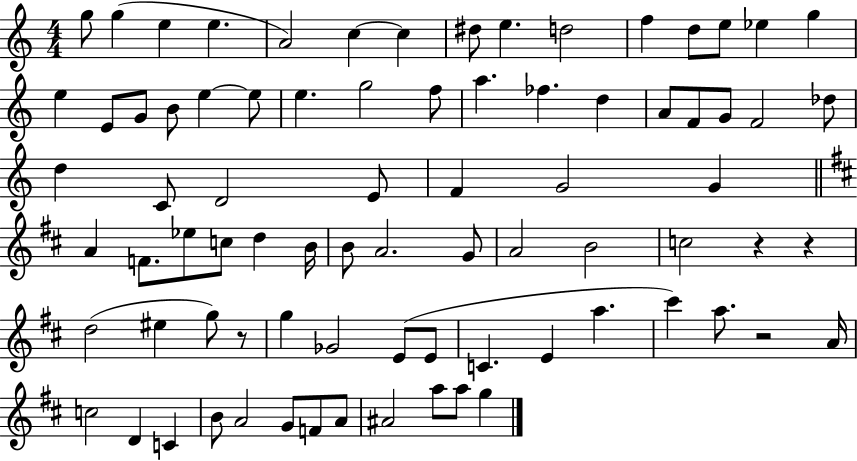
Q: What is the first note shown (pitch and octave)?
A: G5